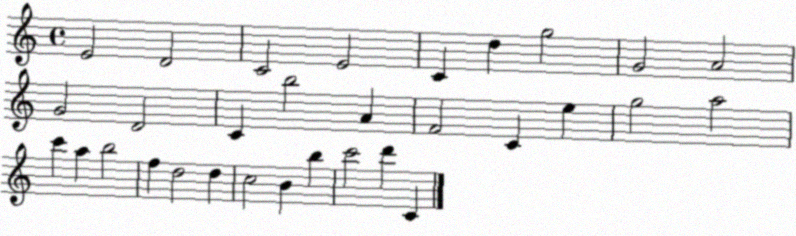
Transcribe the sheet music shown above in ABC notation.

X:1
T:
M:C
L:1/8
K:C
E4 D4 | C4 E4 | C2 d2 g4 | G4 A4 |
G4 D4 | C2 b4 A2 | F4 C2 e2 | g4 a4 |
c'2 a2 b4 | f2 d4 d2 | c4 B2 b2 | c'4 d'2 C2 |]